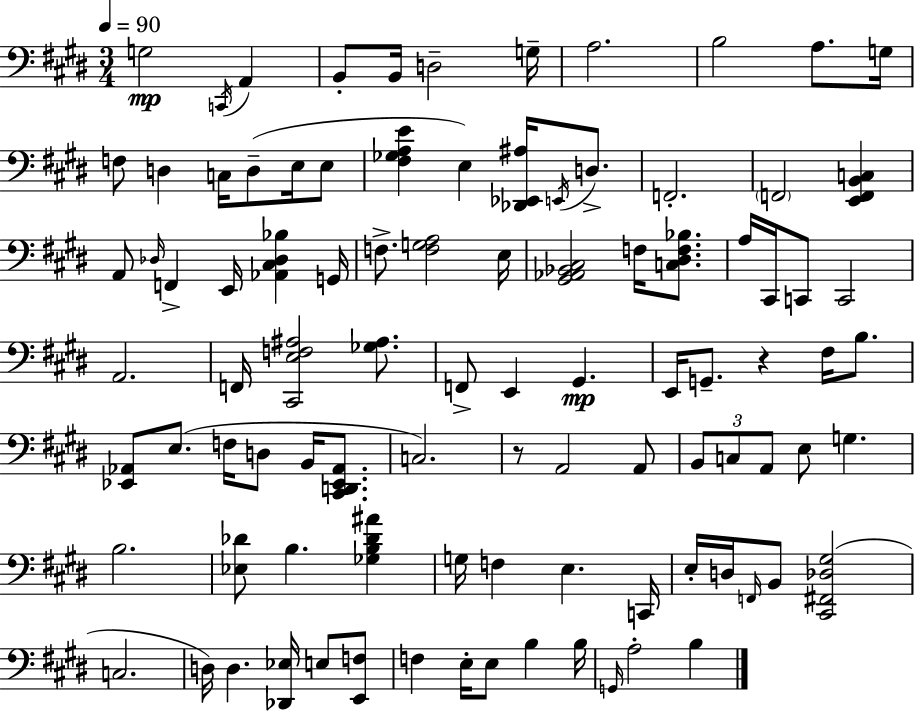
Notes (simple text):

G3/h {C2/s} A2/q B2/e B2/s D3/h G3/s A3/h. B3/h A3/e. G3/s F3/e D3/q C3/s D3/e E3/s E3/e [F#3,Gb3,A3,E4]/q E3/q [Db2,Eb2,A#3]/s {E2/s} D3/e. F2/h. F2/h [E2,F2,B2,C3]/q A2/e {Db3/s} F2/q E2/s [Ab2,C#3,Db3,Bb3]/q G2/s F3/e. [F3,G3,A3]/h E3/s [G#2,Ab2,Bb2,C#3]/h F3/s [C3,D#3,F3,Bb3]/e. A3/s C#2/s C2/e C2/h A2/h. F2/s [C#2,E3,F3,A#3]/h [Gb3,A#3]/e. F2/e E2/q G#2/q. E2/s G2/e. R/q F#3/s B3/e. [Eb2,Ab2]/e E3/e. F3/s D3/e B2/s [C#2,D2,Eb2,Ab2]/e. C3/h. R/e A2/h A2/e 3(B2/e C3/e A2/e) E3/e G3/q. B3/h. [Eb3,Db4]/e B3/q. [Gb3,B3,Db4,A#4]/q G3/s F3/q E3/q. C2/s E3/s D3/s {F2/s} B2/e [C#2,F#2,Db3,G#3]/h C3/h. D3/s D3/q. [Db2,Eb3]/s E3/e [E2,F3]/e F3/q E3/s E3/e B3/q B3/s {G2/s} A3/h B3/q